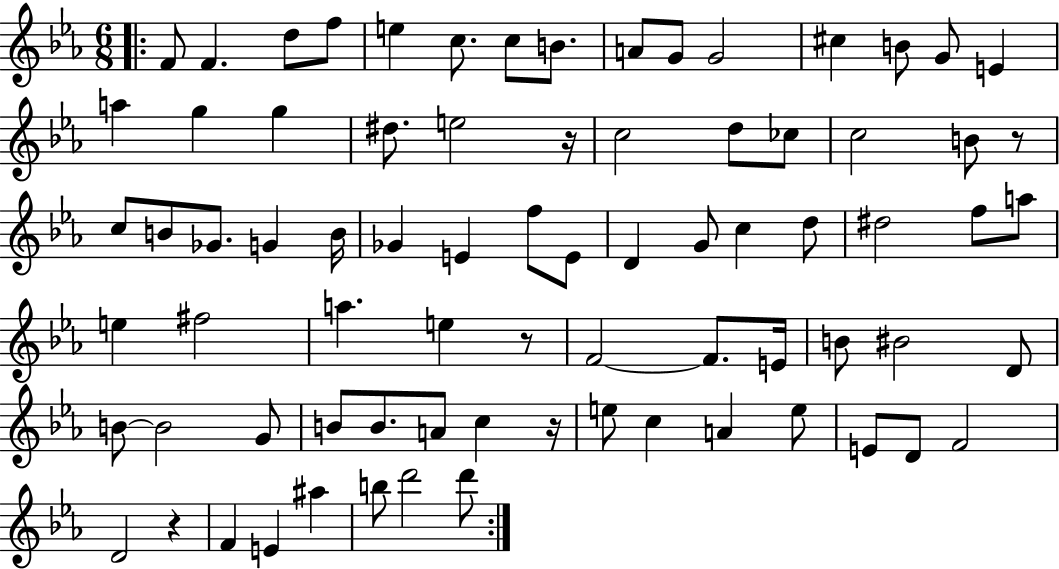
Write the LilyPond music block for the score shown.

{
  \clef treble
  \numericTimeSignature
  \time 6/8
  \key ees \major
  \repeat volta 2 { \bar ".|:" f'8 f'4. d''8 f''8 | e''4 c''8. c''8 b'8. | a'8 g'8 g'2 | cis''4 b'8 g'8 e'4 | \break a''4 g''4 g''4 | dis''8. e''2 r16 | c''2 d''8 ces''8 | c''2 b'8 r8 | \break c''8 b'8 ges'8. g'4 b'16 | ges'4 e'4 f''8 e'8 | d'4 g'8 c''4 d''8 | dis''2 f''8 a''8 | \break e''4 fis''2 | a''4. e''4 r8 | f'2~ f'8. e'16 | b'8 bis'2 d'8 | \break b'8~ b'2 g'8 | b'8 b'8. a'8 c''4 r16 | e''8 c''4 a'4 e''8 | e'8 d'8 f'2 | \break d'2 r4 | f'4 e'4 ais''4 | b''8 d'''2 d'''8 | }
}